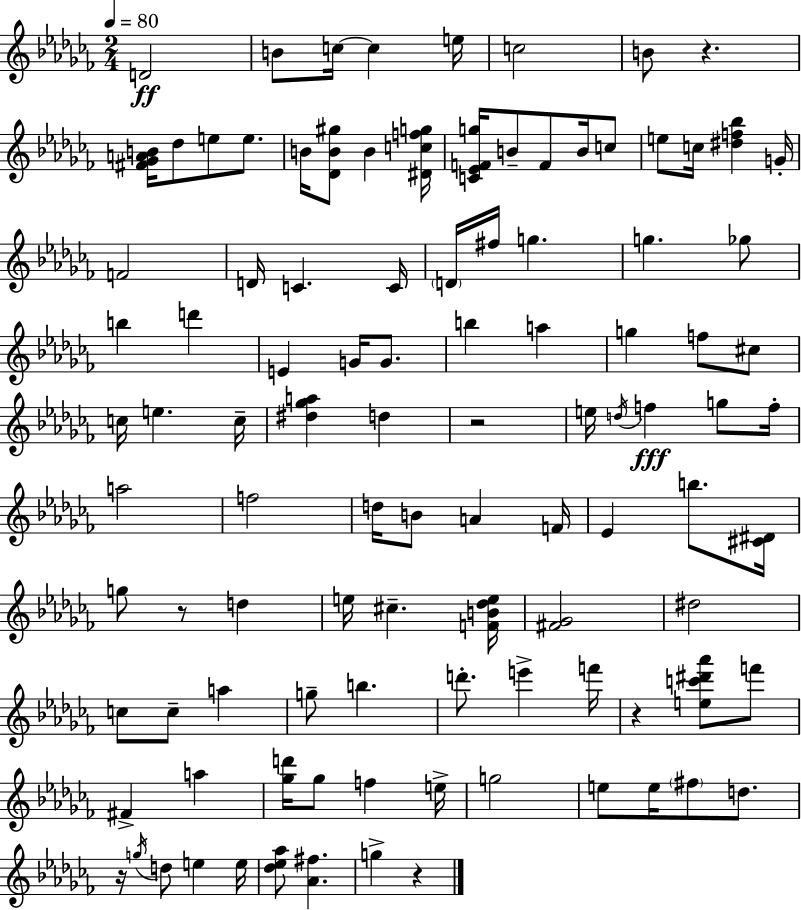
D4/h B4/e C5/s C5/q E5/s C5/h B4/e R/q. [F#4,Gb4,A4,B4]/s Db5/e E5/e E5/e. B4/s [Db4,B4,G#5]/e B4/q [D#4,C5,F5,G5]/s [C4,Eb4,F4,G5]/s B4/e F4/e B4/s C5/e E5/e C5/s [D#5,F5,Bb5]/q G4/s F4/h D4/s C4/q. C4/s D4/s F#5/s G5/q. G5/q. Gb5/e B5/q D6/q E4/q G4/s G4/e. B5/q A5/q G5/q F5/e C#5/e C5/s E5/q. C5/s [D#5,Gb5,A5]/q D5/q R/h E5/s {D5/s} F5/q G5/e F5/s A5/h F5/h D5/s B4/e A4/q F4/s Eb4/q B5/e. [C#4,D#4]/s G5/e R/e D5/q E5/s C#5/q. [F4,B4,Db5,E5]/s [F#4,Gb4]/h D#5/h C5/e C5/e A5/q G5/e B5/q. D6/e. E6/q F6/s R/q [E5,C6,D#6,Ab6]/e F6/e F#4/q A5/q [Gb5,D6]/s Gb5/e F5/q E5/s G5/h E5/e E5/s F#5/e D5/e. R/s {G5/s} D5/e E5/q E5/s [Db5,Eb5,Ab5]/e [Ab4,F#5]/q. G5/q R/q